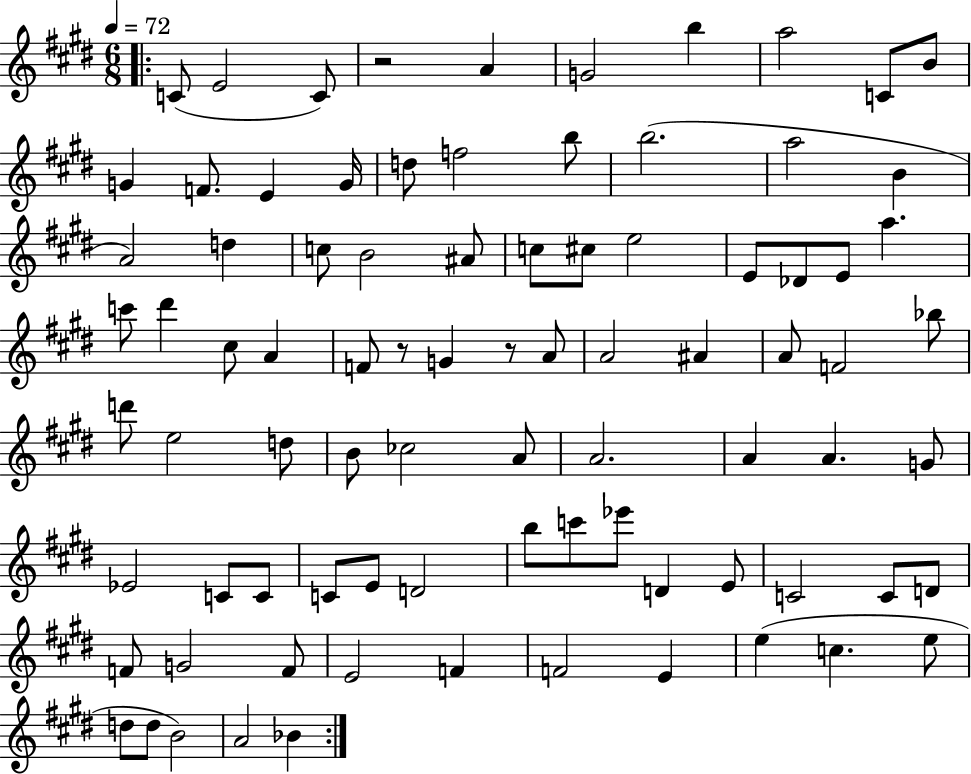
X:1
T:
M:6/8
L:1/8
Q:1/4=72
K:E
|: (=C E4 =C) | z4 A2 | =G4 b2 | a4 =C B |
=G2 =F3/2 E2 =G/2 | =d =f4 b | (b6 | a4 B2 |
A4) =d2 | =c B4 ^A | =c ^c e4 | E _D E a3 |
=c' d'2 ^c A2 | =F z =G2 z A | A4 ^A2 | A =F4 _b |
=d' e4 =d | B _c4 A | A6 | A2 A3 =G |
_E4 =C =C | =C E =D4 | b =c' _e' =D2 =E | =C4 =C =D |
=F =G4 =F | E4 =F2 | =F4 E2 | (e2 =c3 e |
=d =d B4) | A4 _B2 :|